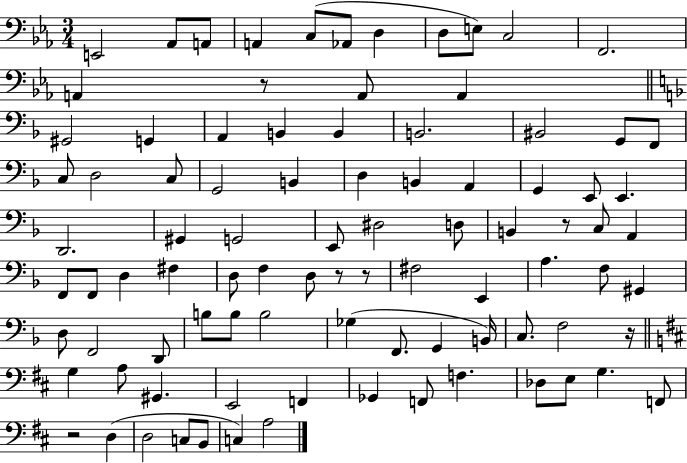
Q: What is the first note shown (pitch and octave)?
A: E2